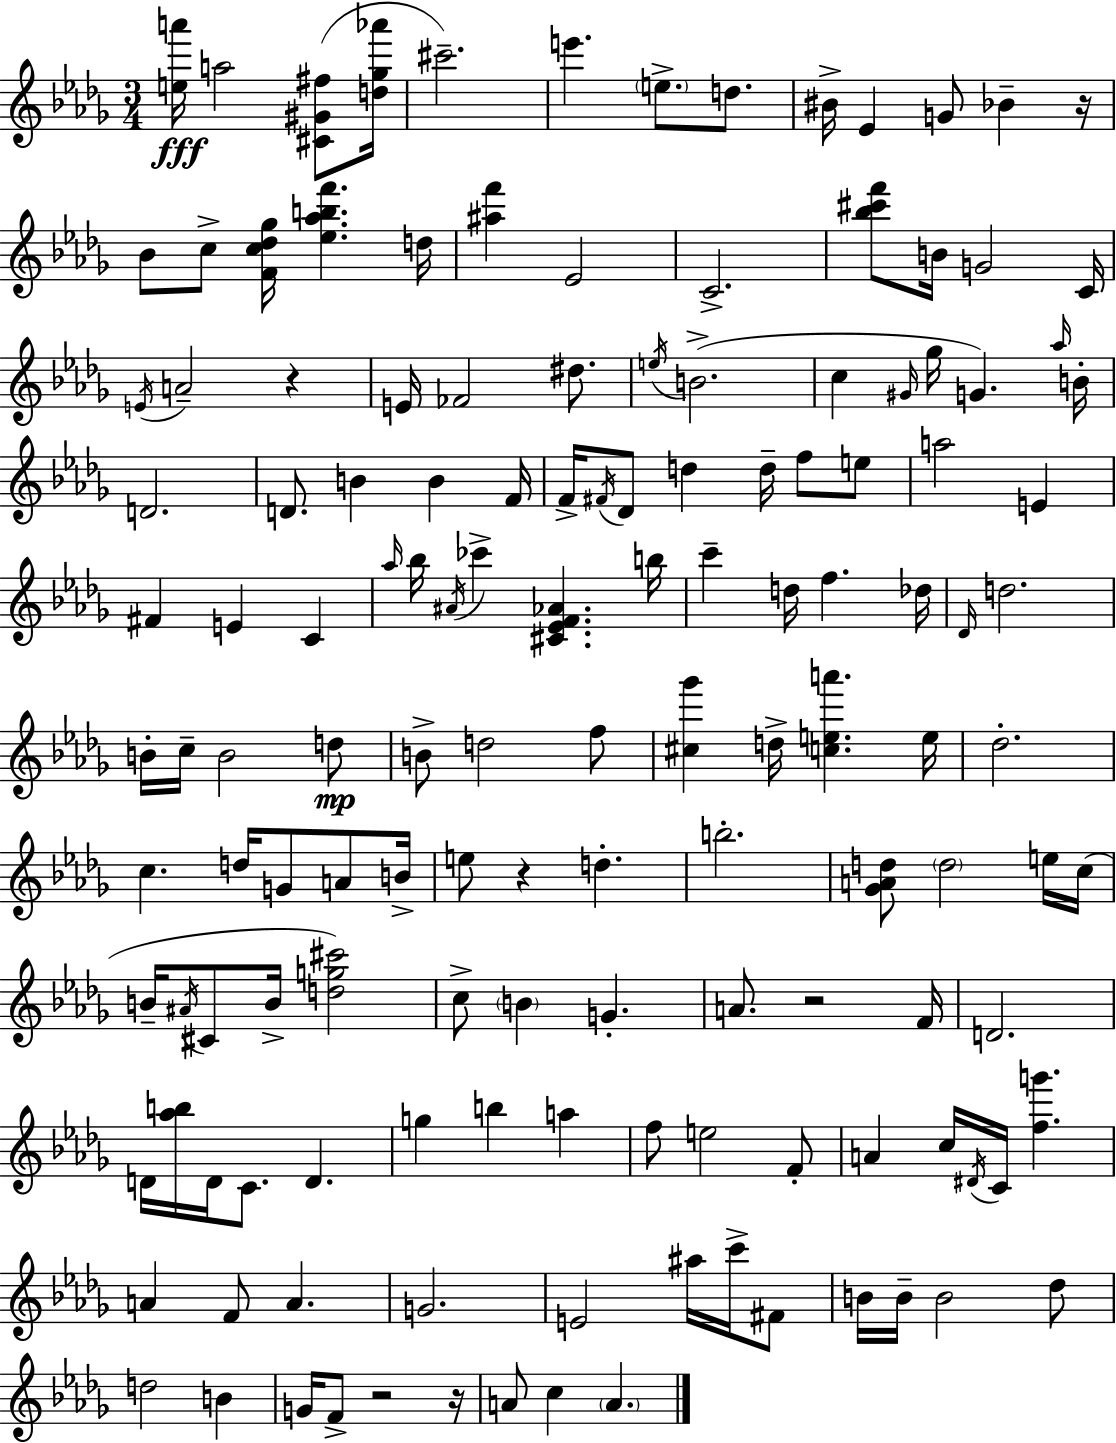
{
  \clef treble
  \numericTimeSignature
  \time 3/4
  \key bes \minor
  <e'' a'''>16\fff a''2 <cis' gis' fis''>8( <d'' ges'' aes'''>16 | cis'''2.--) | e'''4. \parenthesize e''8.-> d''8. | bis'16-> ees'4 g'8 bes'4-- r16 | \break bes'8 c''8-> <f' c'' des'' ges''>16 <ees'' aes'' b'' f'''>4. d''16 | <ais'' f'''>4 ees'2 | c'2.-> | <bes'' cis''' f'''>8 b'16 g'2 c'16 | \break \acciaccatura { e'16 } a'2-- r4 | e'16 fes'2 dis''8. | \acciaccatura { e''16 }( b'2.-> | c''4 \grace { gis'16 } ges''16 g'4.) \grace { aes''16 } b'16-. | \break d'2. | d'8. b'4 b'4 f'16 | f'16-> \acciaccatura { fis'16 } des'8 d''4 d''16-- f''8 e''8 | a''2 e'4 | \break fis'4 e'4 c'4 | \grace { aes''16 } bes''16 \acciaccatura { ais'16 } ces'''4-> <cis' ees' f' aes'>4. b''16 | c'''4-- d''16 f''4. des''16 | \grace { des'16 } d''2. | \break b'16-. c''16-- b'2 d''8\mp | b'8-> d''2 f''8 | <cis'' ges'''>4 d''16-> <c'' e'' a'''>4. e''16 | des''2.-. | \break c''4. d''16 g'8 a'8 b'16-> | e''8 r4 d''4.-. | b''2.-. | <ges' a' d''>8 \parenthesize d''2 e''16 c''16( | \break b'16-- \acciaccatura { ais'16 } cis'8 b'16-> <d'' g'' cis'''>2) | c''8-> \parenthesize b'4 g'4.-. | a'8. r2 f'16 | d'2. | \break d'16 <aes'' b''>16 d'16 c'8. d'4. | g''4 b''4 a''4 | f''8 e''2 f'8-. | a'4 c''16 \acciaccatura { dis'16 } c'16 <f'' g'''>4. | \break a'4 f'8 a'4. | g'2. | e'2 ais''16 c'''16-> fis'8 | b'16 b'16-- b'2 des''8 | \break d''2 b'4 | g'16 f'8-> r2 r16 | a'8 c''4 \parenthesize a'4. | \bar "|."
}